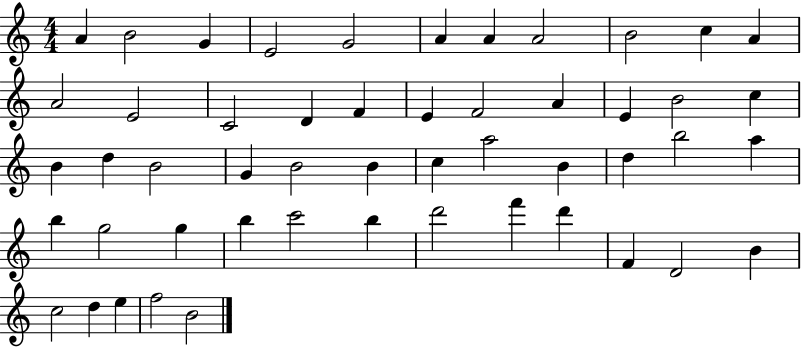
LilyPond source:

{
  \clef treble
  \numericTimeSignature
  \time 4/4
  \key c \major
  a'4 b'2 g'4 | e'2 g'2 | a'4 a'4 a'2 | b'2 c''4 a'4 | \break a'2 e'2 | c'2 d'4 f'4 | e'4 f'2 a'4 | e'4 b'2 c''4 | \break b'4 d''4 b'2 | g'4 b'2 b'4 | c''4 a''2 b'4 | d''4 b''2 a''4 | \break b''4 g''2 g''4 | b''4 c'''2 b''4 | d'''2 f'''4 d'''4 | f'4 d'2 b'4 | \break c''2 d''4 e''4 | f''2 b'2 | \bar "|."
}